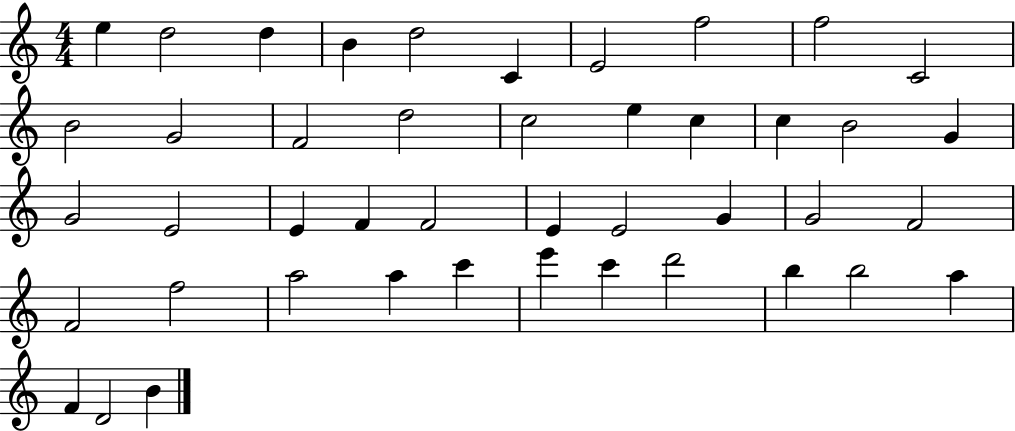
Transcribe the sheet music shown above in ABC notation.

X:1
T:
M:4/4
L:1/8
K:C
e2 d4 d2 | B2 d4 C2 | E4 f4 | f4 C4 |
B4 G4 | F4 d4 | c4 e2 c2 | c2 B4 G2 |
G4 E4 | E2 F2 F4 | E2 E4 G2 | G4 F4 |
F4 f4 | a4 a2 c'2 | e'2 c'2 d'4 | b2 b4 a2 |
F2 D4 B2 |]